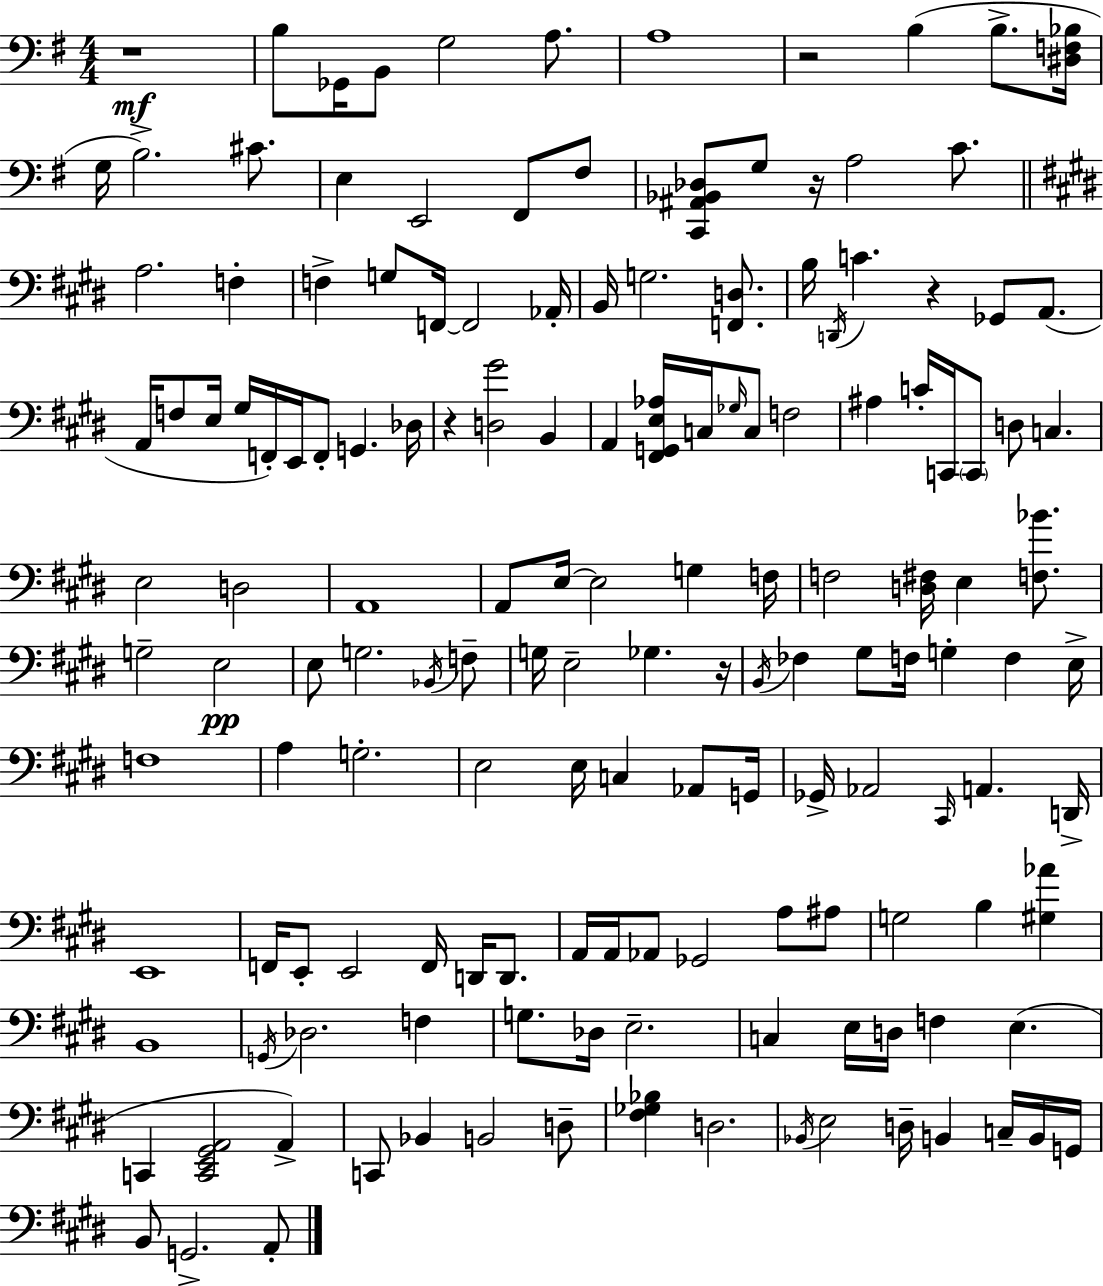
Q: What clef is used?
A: bass